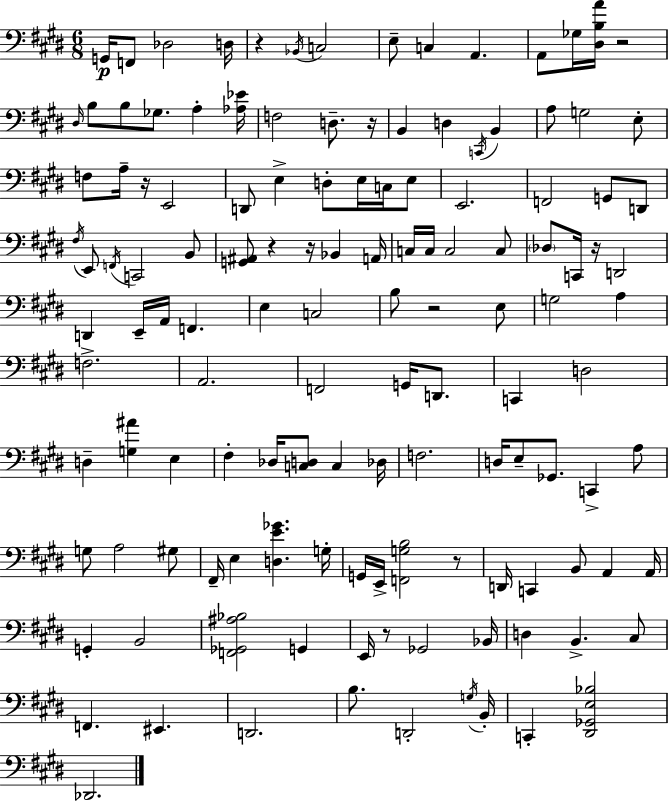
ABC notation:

X:1
T:
M:6/8
L:1/8
K:E clef=bass
!p!=G,,/2 =F,, _D,4 =D,/2 | z2 {/_B,,/2} =C,4 | !tenuto!E, =C,2 A,,3 | A,, _G,/2 [D,B,A]/2 z4 |
{D,/2} B, B, _G,3/2 .A,2 [_A,_E]/2 | =F,4 !tenuto!=D,3/2 z/2 | B,,2 =D,2 {/=C,,/2} B,,2 | A, =G,4 .E, |
=F, !tenuto!A,/2 z/2 E,,4 | =D,, !accent!E,2 .=D, E,/2 =C,/2 E, | E,,6 | =F,,4 =G,, =D,, |
{/F,/2} E,, {/=F,,/2} =C,,4 B,, | [=G,,^A,,] z2 z/2 _B,,2 =A,,/2 | =C,/2 =C,/2 =C,4 =C, | _D, =C,,/2 z/2 =D,,4 |
=D,,2 !tenuto!E,,/2 A,,/2 =F,,3 | E,2 =C,4 | B, z4 E, | =G,4 A,2 |
!accent!=F,6 | A,,6 | =F,,4 =G,,/2 =D,,3/2 | =C,,2 =D,4 |
!tenuto!=D,2 [=G,^A]2 E,2 | .F,2 _D,/2 [=C,=D,] =C,2 _D,/2 | =F,6 | =D,/2 !tenuto!E, _G,,3/2 !accent!=C,,2 A, |
=G, A,4 ^G, | !tenuto!F,,/2 E,2 [=D,E_G]3 .=G,/2 | =G,,/2 !accent!E,,/2 [=F,,=G,B,]4 z | =D,,/2 =C,,2 B,, A,,2 A,,/2 |
.=G,,2 B,,4 | [=F,,_G,,^A,_B,]4 =G,,2 | E,,/2 z _G,,4 _B,,/2 | =D,2 !accent!B,,3 C, |
=F,,3 ^E,,3 | =D,,6 | B,3/2 .=D,,4 {/=G,/2} .B,,/2 | .=C,,2 [D,,_G,,E,_B,]4 |
_D,,6 |]